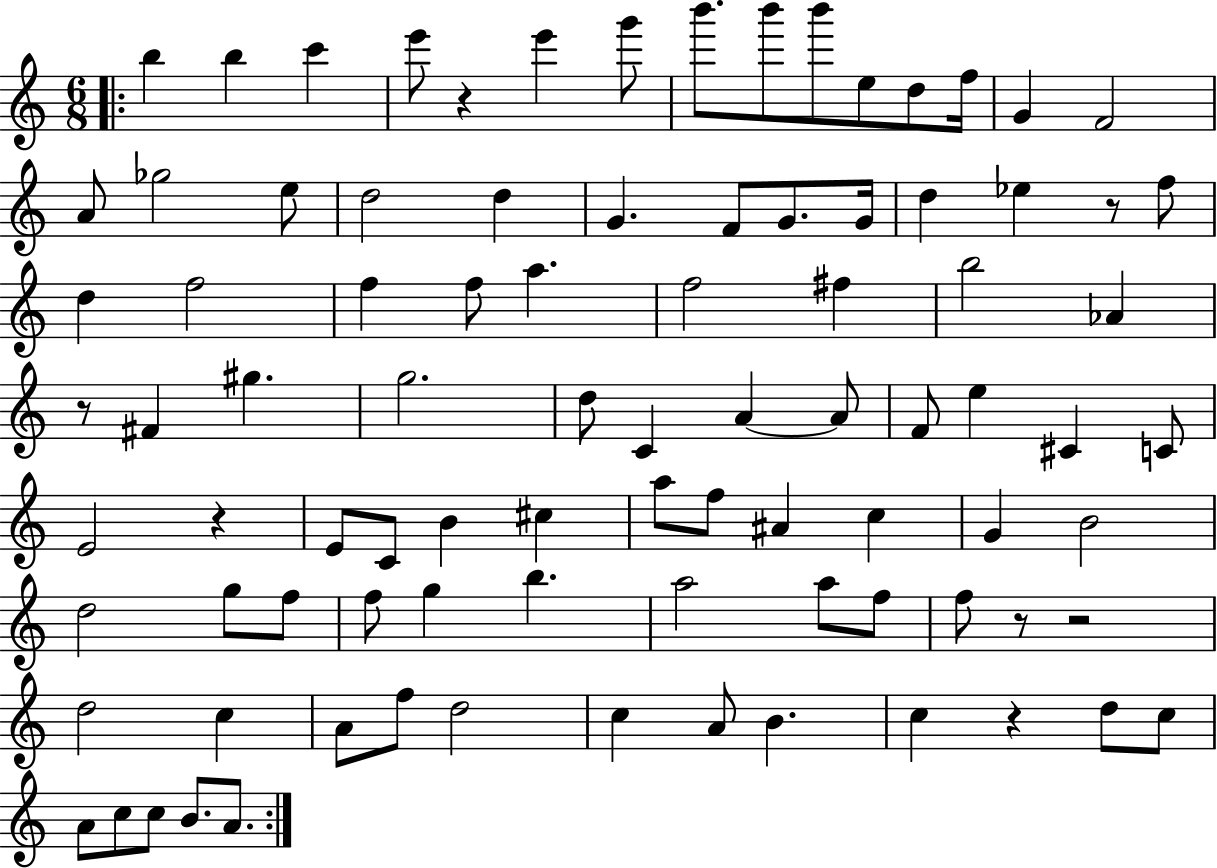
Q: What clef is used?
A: treble